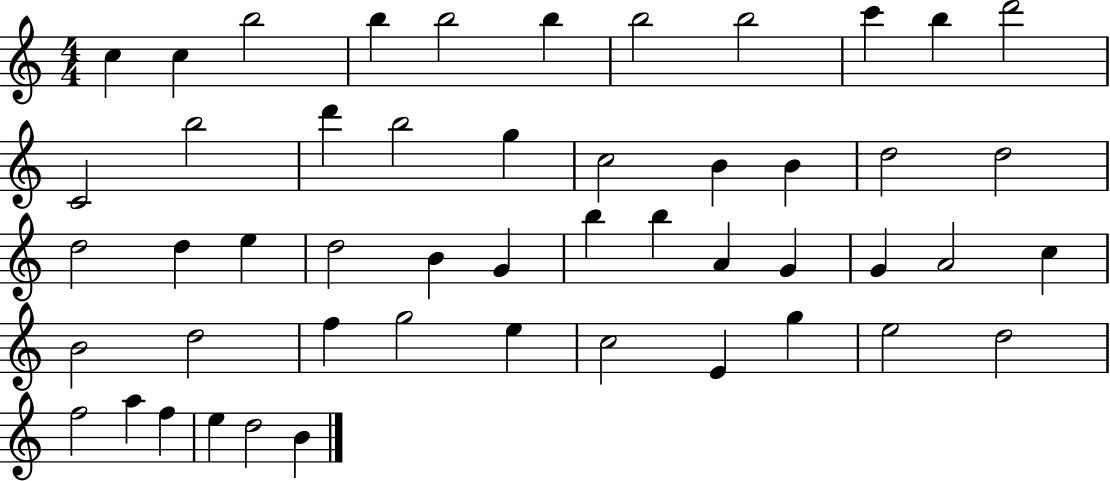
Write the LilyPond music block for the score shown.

{
  \clef treble
  \numericTimeSignature
  \time 4/4
  \key c \major
  c''4 c''4 b''2 | b''4 b''2 b''4 | b''2 b''2 | c'''4 b''4 d'''2 | \break c'2 b''2 | d'''4 b''2 g''4 | c''2 b'4 b'4 | d''2 d''2 | \break d''2 d''4 e''4 | d''2 b'4 g'4 | b''4 b''4 a'4 g'4 | g'4 a'2 c''4 | \break b'2 d''2 | f''4 g''2 e''4 | c''2 e'4 g''4 | e''2 d''2 | \break f''2 a''4 f''4 | e''4 d''2 b'4 | \bar "|."
}